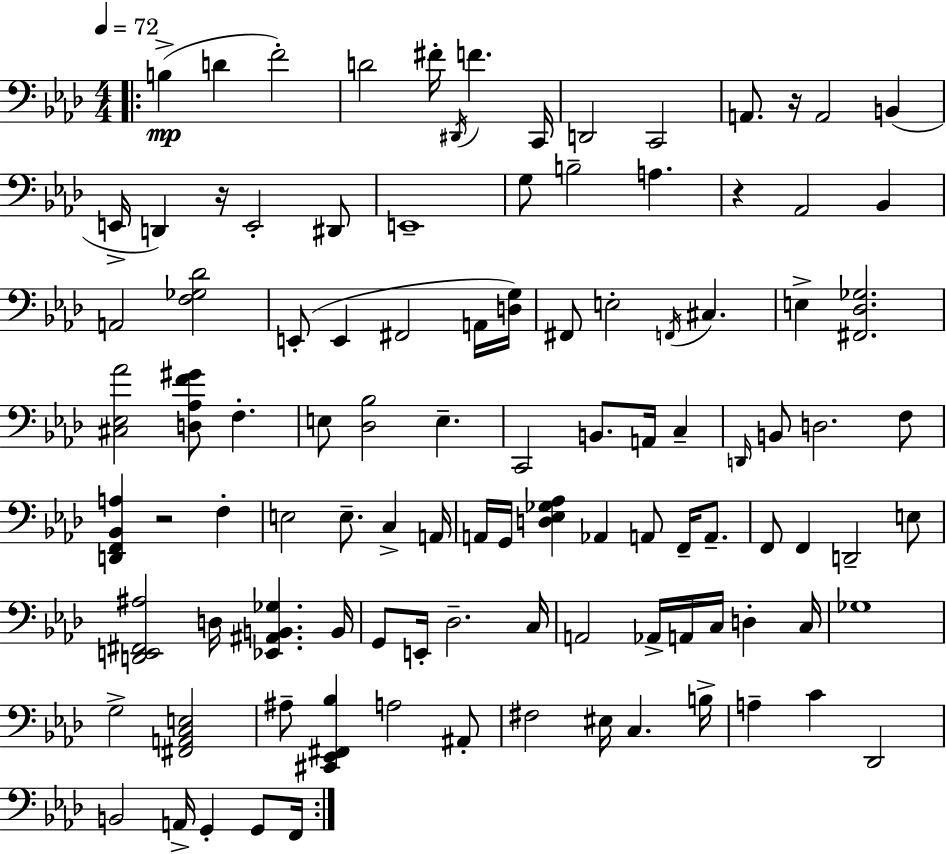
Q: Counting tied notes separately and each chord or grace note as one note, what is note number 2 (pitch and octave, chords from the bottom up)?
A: D4